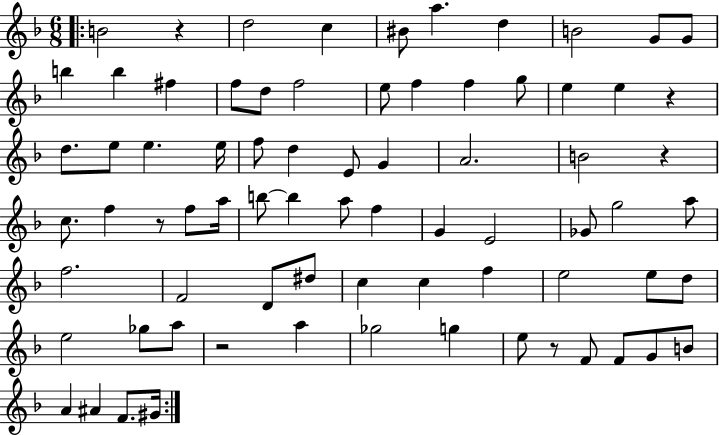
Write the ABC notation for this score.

X:1
T:
M:6/8
L:1/8
K:F
|: =B4 z2 | d4 c2 | ^B a3 d2 | =B4 G G |
=b2 =b2 ^f2 | f d f4 | e f2 f2 g | e2 e2 z2 |
d3/2 e e3 e/2 | f d2 E G2 | A6 | =B4 z2 |
c3/2 f2 z f a/2 | =b- =b2 a f2 | G2 E4 | _G =g4 a |
f6 | F4 D ^d | c2 c2 f2 | e4 e d |
e4 _g a | z4 a2 | _g4 =g2 | e z F F G =B |
A2 ^A2 F3/2 ^G/2 :|